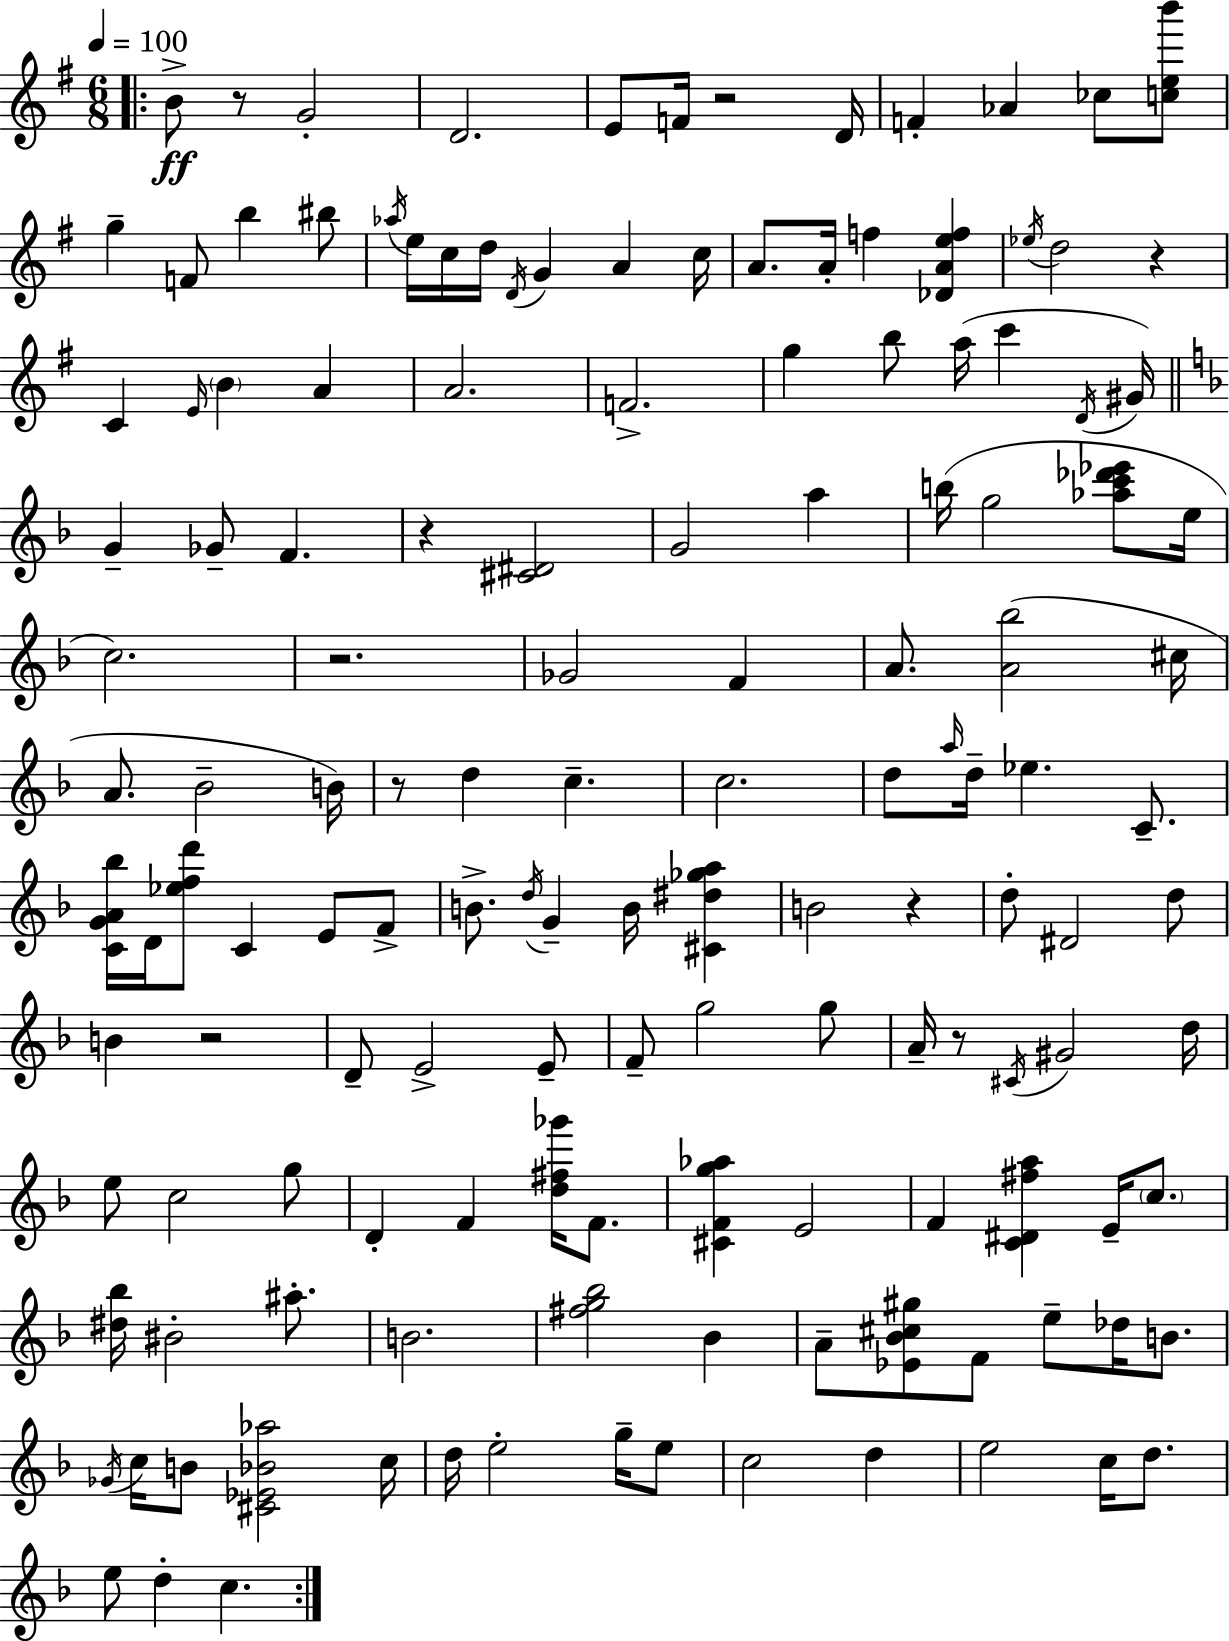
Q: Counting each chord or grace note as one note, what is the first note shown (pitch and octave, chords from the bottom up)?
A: B4